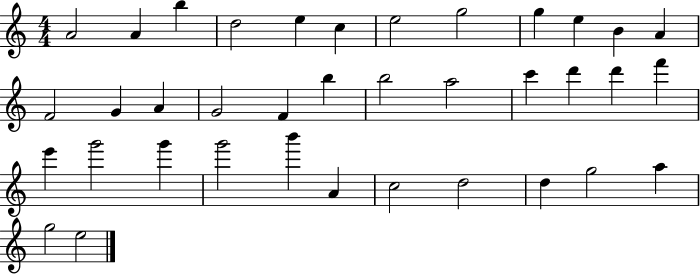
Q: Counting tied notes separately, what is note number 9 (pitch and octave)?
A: G5